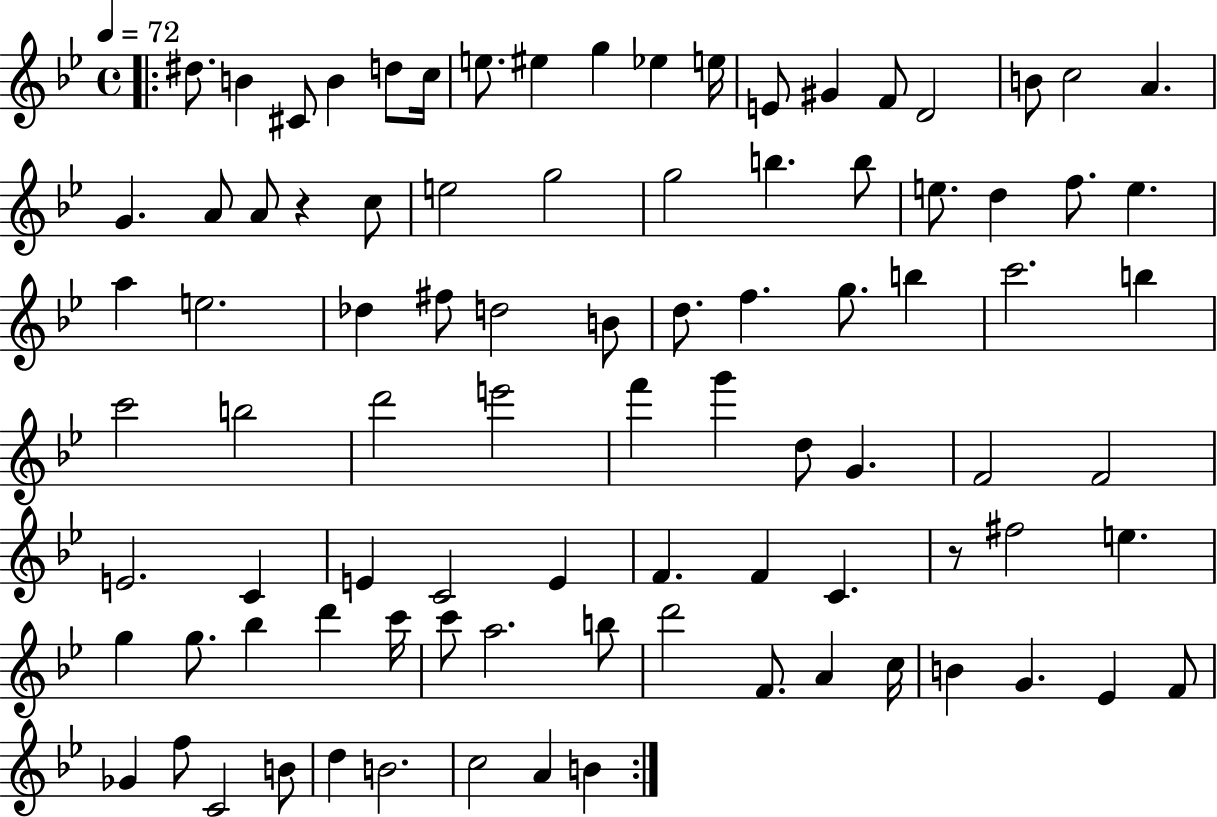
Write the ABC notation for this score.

X:1
T:
M:C
L:1/8
Q:1/4=72
K:Bb
|: ^d3/2 =B2 ^C =B2 =d =c/2 | =e3/2 ^e2 g2 _e2 =e/2 | =E ^G2 F D4 | =B c4 A3 |
G3 A A z2 c | =e4 g4 | g4 =b3 =b | =e3/2 d2 f3/2 =e3 |
a2 =e6 | _d2 ^f =d4 =B | d3/2 f3 g3/2 =b2 | c'6 =b2 |
c'4 =b4 | d'4 =e'4 | f'2 g'2 d G3 | F4 F4 |
=E6 C2 | =E2 C4 =E2 | F3 F2 C3 | z ^f4 =e3 |
g2 g3/2 b2 d'2 c'/2 | c' a6 =b | d'4 F3/2 A2 c/2 | =B2 G3 E2 F |
_G2 f C4 =B | d2 =B6 | c4 A2 =B2 :|